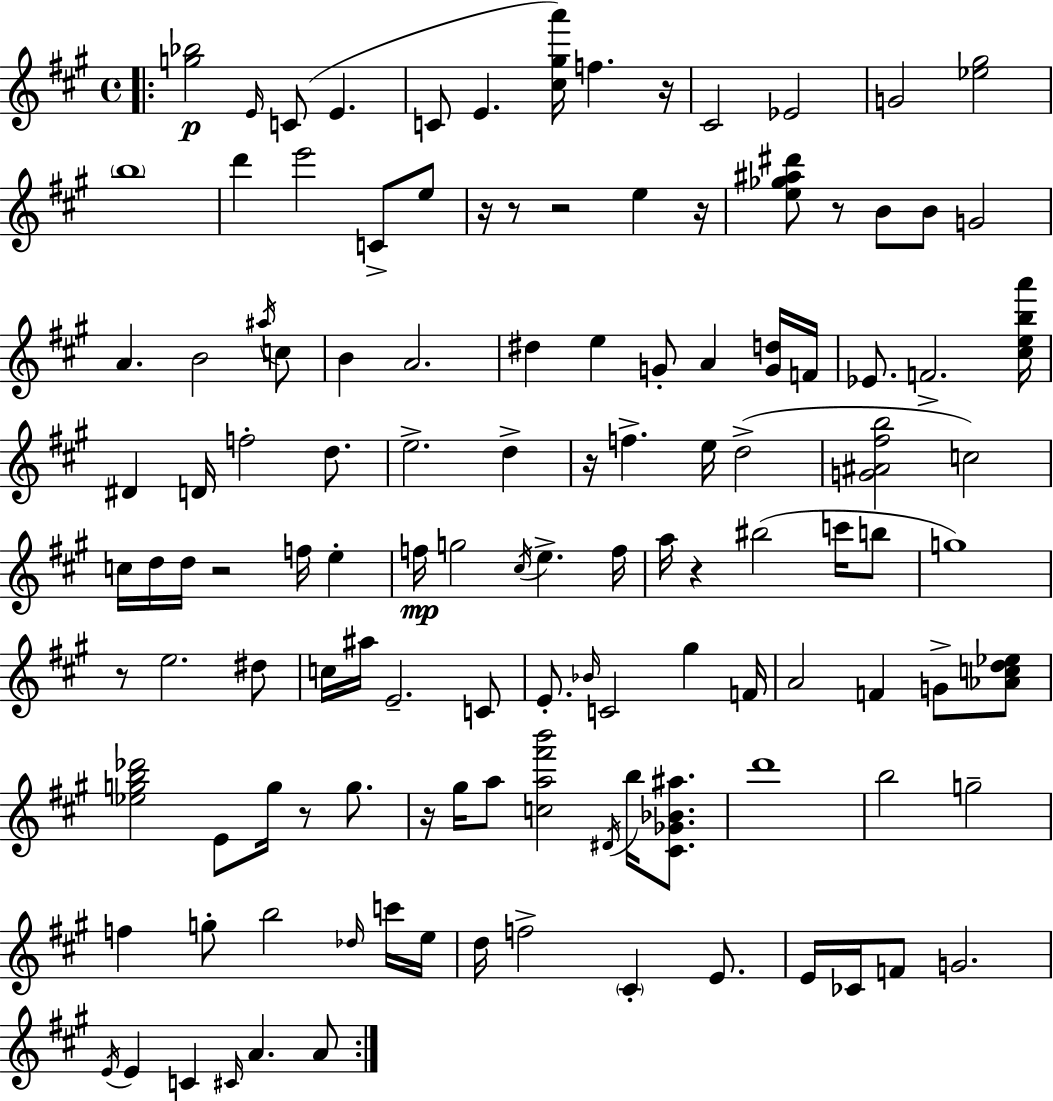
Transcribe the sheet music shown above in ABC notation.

X:1
T:
M:C
L:1/8
K:A
|: !p![=g_b]4 {E/2} (=C E3 | =C E3 [^cga']/2) =f3 z/2 | C4 _E4 | =G4 [_e^g]4 |
b8 | d'2 e'4 !accent!=C e | z/2 z z4 e2 z/2 | [e_g^a^d'] z B B =G4 |
A3 B4 {/^a/2} =c | B2 A6 | ^d2 e2 .=G A2 [=G=d]/2 =F/2 | _E3/2 !accent!=F6 [c=eba']/2 |
^D2 =D/2 .=f4 =d3/2 | !accent!e6 !accent!d2 | z/2 !accent!=f3 e/2 (!accent!d4 | [=G^Afb]4 =c4) |
=c/2 d/2 d/2 z4 =f/2 .e2 | !mp!=f/2 =g4 {/c/2} !accent!e3 =f/2 | a/2 z2 (^b4 =c'/2 =b | =g8) |
z e6 ^d | =c/2 ^a/2 !tenuto!E6 =C | .E3/2 {_B/2} =C4 g2 =F/2 | A4 =F2 !accent!=G [_A=cd_e] |
[_e=gb_d']4 =E =g/2 z =g3/2 | z/2 g/2 a [=caf'b']4 {/^D/2} b/2 [^C_G_B^a]3/2 | d'8 | b4 !tenuto!=g4 |
=f2 .=g b4 {_d/2} =c'/2 e/2 | d/2 !accent!=f4 .C2 E3/2 | E/2 _C/2 =F =G6 | {/E/2} E2 =C2 {^C/2} A3 A :|